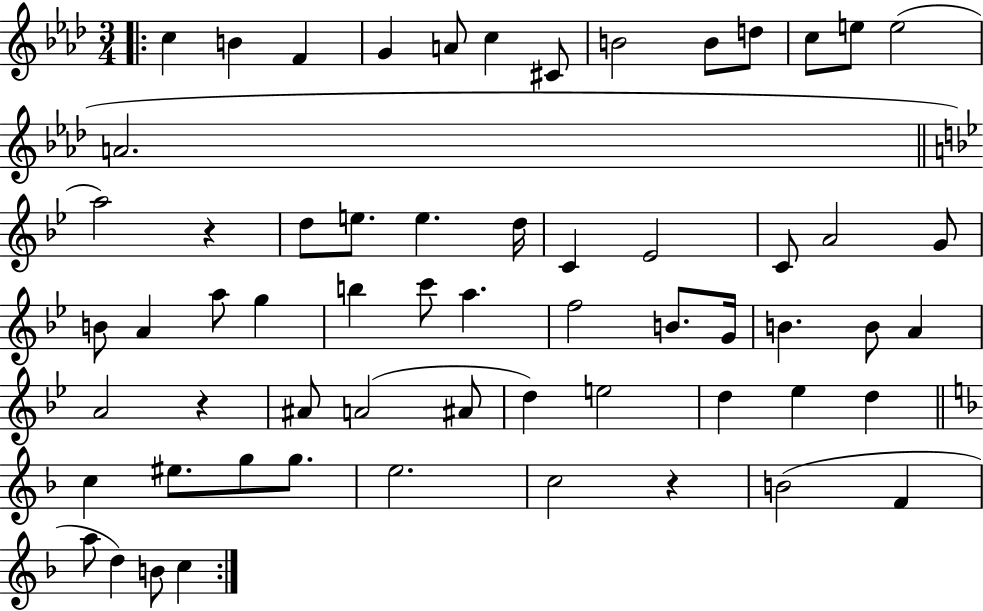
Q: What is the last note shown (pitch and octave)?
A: C5